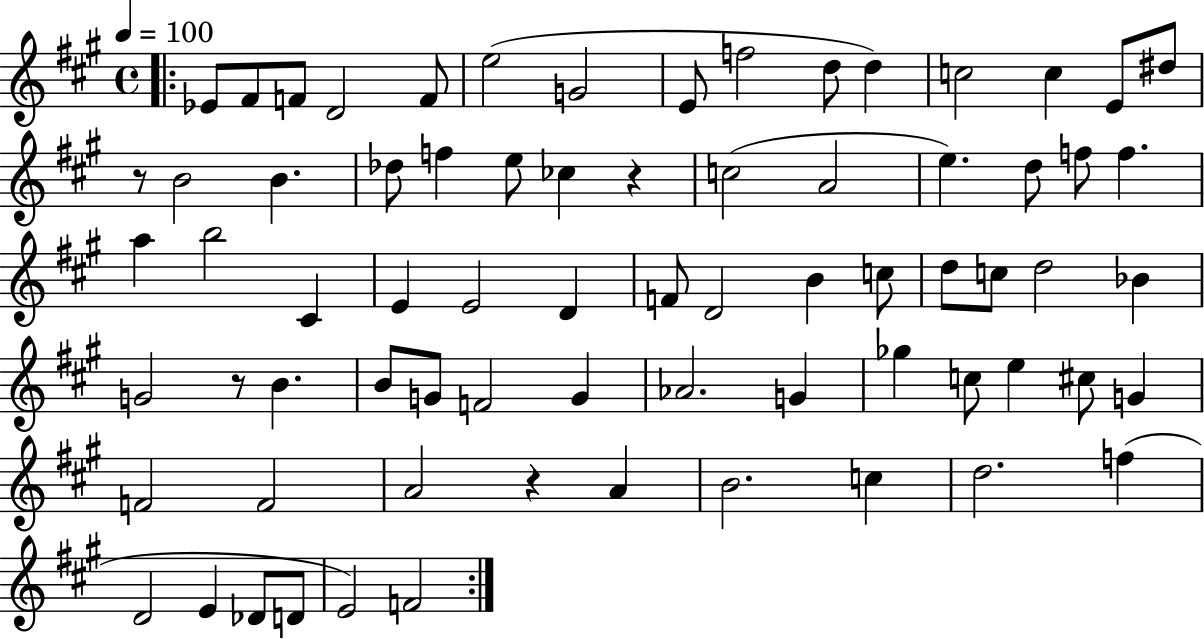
{
  \clef treble
  \time 4/4
  \defaultTimeSignature
  \key a \major
  \tempo 4 = 100
  \repeat volta 2 { \bar ".|:" ees'8 fis'8 f'8 d'2 f'8 | e''2( g'2 | e'8 f''2 d''8 d''4) | c''2 c''4 e'8 dis''8 | \break r8 b'2 b'4. | des''8 f''4 e''8 ces''4 r4 | c''2( a'2 | e''4.) d''8 f''8 f''4. | \break a''4 b''2 cis'4 | e'4 e'2 d'4 | f'8 d'2 b'4 c''8 | d''8 c''8 d''2 bes'4 | \break g'2 r8 b'4. | b'8 g'8 f'2 g'4 | aes'2. g'4 | ges''4 c''8 e''4 cis''8 g'4 | \break f'2 f'2 | a'2 r4 a'4 | b'2. c''4 | d''2. f''4( | \break d'2 e'4 des'8 d'8 | e'2) f'2 | }
}